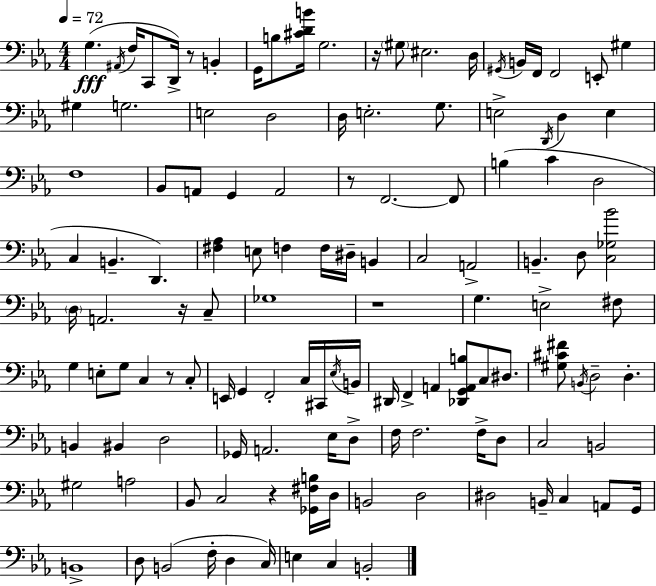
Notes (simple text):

G3/q. {A#2/s} F3/s C2/e D2/s R/e B2/q G2/s B3/e [C#4,D4,B4]/s G3/h. R/s G#3/e E#3/h. D3/s {G#2/s} B2/s F2/s F2/h E2/e G#3/q G#3/q G3/h. E3/h D3/h D3/s E3/h. G3/e. E3/h {D2/s} D3/q E3/q F3/w Bb2/e A2/e G2/q A2/h R/e F2/h. F2/e B3/q C4/q D3/h C3/q B2/q. D2/q. [F#3,Ab3]/q E3/e F3/q F3/s D#3/s B2/q C3/h A2/h B2/q. D3/e [C3,Gb3,Bb4]/h D3/s A2/h. R/s C3/e Gb3/w R/w G3/q. E3/h F#3/e G3/q E3/e G3/e C3/q R/e C3/e E2/s G2/q F2/h C3/s C#2/s {Eb3/s} B2/s D#2/s F2/q A2/q [Db2,G2,A2,B3]/e C3/e D#3/e. [G#3,C#4,F#4]/e {B2/s} D3/h D3/q. B2/q B#2/q D3/h Gb2/s A2/h. Eb3/s D3/e F3/s F3/h. F3/s D3/e C3/h B2/h G#3/h A3/h Bb2/e C3/h R/q [Gb2,F#3,B3]/s D3/s B2/h D3/h D#3/h B2/s C3/q A2/e G2/s B2/w D3/e B2/h F3/s D3/q C3/s E3/q C3/q B2/h